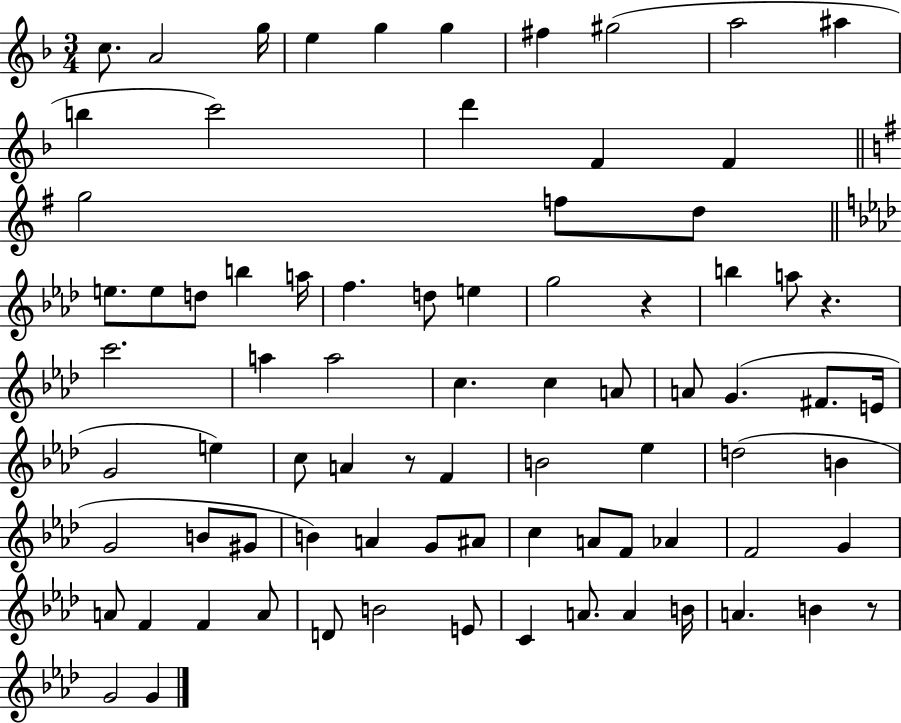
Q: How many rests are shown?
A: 4